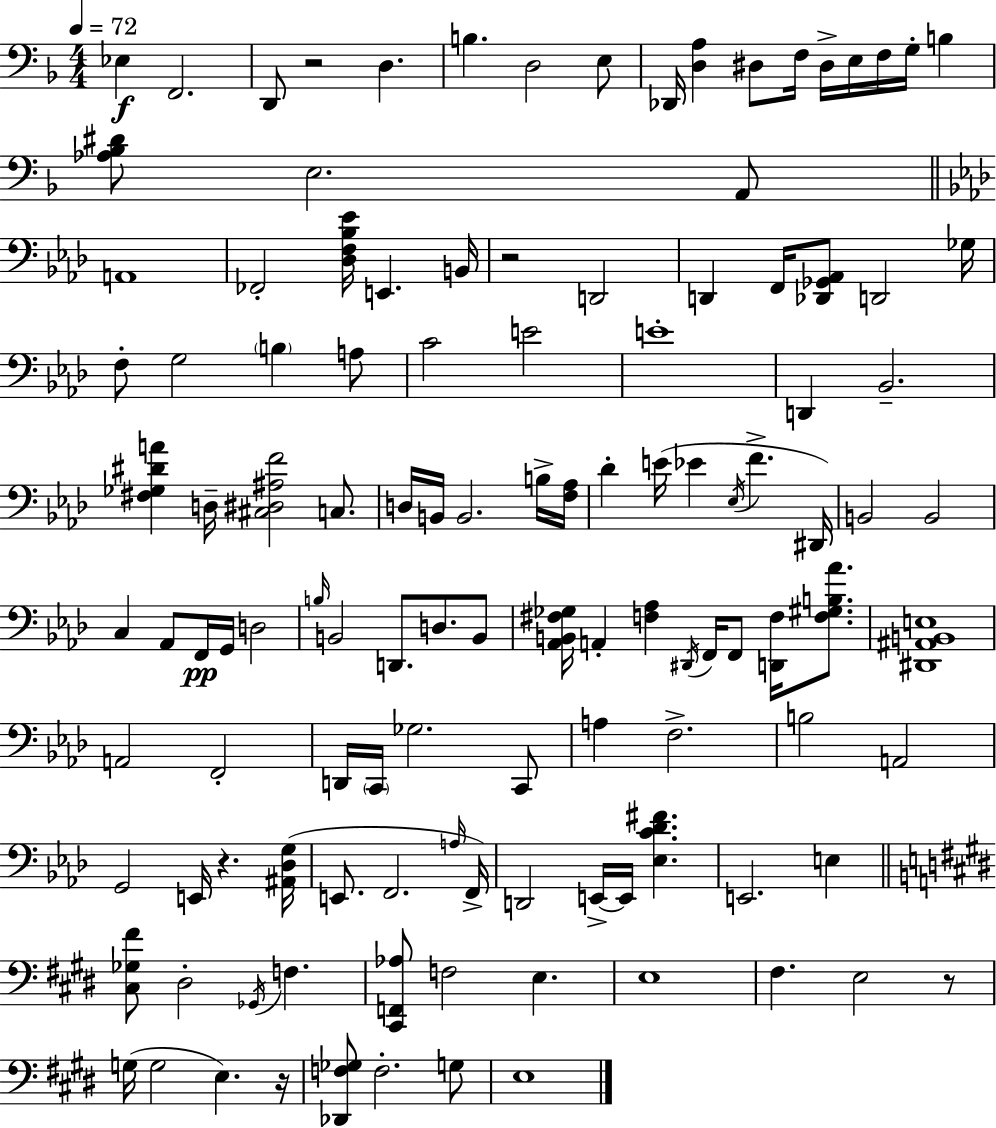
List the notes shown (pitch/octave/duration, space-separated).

Eb3/q F2/h. D2/e R/h D3/q. B3/q. D3/h E3/e Db2/s [D3,A3]/q D#3/e F3/s D#3/s E3/s F3/s G3/s B3/q [Ab3,Bb3,D#4]/e E3/h. A2/e A2/w Fb2/h [Db3,F3,Bb3,Eb4]/s E2/q. B2/s R/h D2/h D2/q F2/s [Db2,Gb2,Ab2]/e D2/h Gb3/s F3/e G3/h B3/q A3/e C4/h E4/h E4/w D2/q Bb2/h. [F#3,Gb3,D#4,A4]/q D3/s [C#3,D#3,A#3,F4]/h C3/e. D3/s B2/s B2/h. B3/s [F3,Ab3]/s Db4/q E4/s Eb4/q {Eb3/s} F4/q. D#2/s B2/h B2/h C3/q Ab2/e F2/s G2/s D3/h {B3/s} B2/h D2/e. D3/e. B2/e [Ab2,B2,F#3,Gb3]/s A2/q [F3,Ab3]/q {D#2/s} F2/s F2/e [D2,F3]/s [F3,G#3,B3,Ab4]/e. [D#2,A#2,B2,E3]/w A2/h F2/h D2/s C2/s Gb3/h. C2/e A3/q F3/h. B3/h A2/h G2/h E2/s R/q. [A#2,Db3,G3]/s E2/e. F2/h. {A3/s} F2/s D2/h E2/s E2/s [Eb3,C4,Db4,F#4]/q. E2/h. E3/q [C#3,Gb3,F#4]/e D#3/h {Gb2/s} F3/q. [C#2,F2,Ab3]/e F3/h E3/q. E3/w F#3/q. E3/h R/e G3/s G3/h E3/q. R/s [Db2,F3,Gb3]/e F3/h. G3/e E3/w